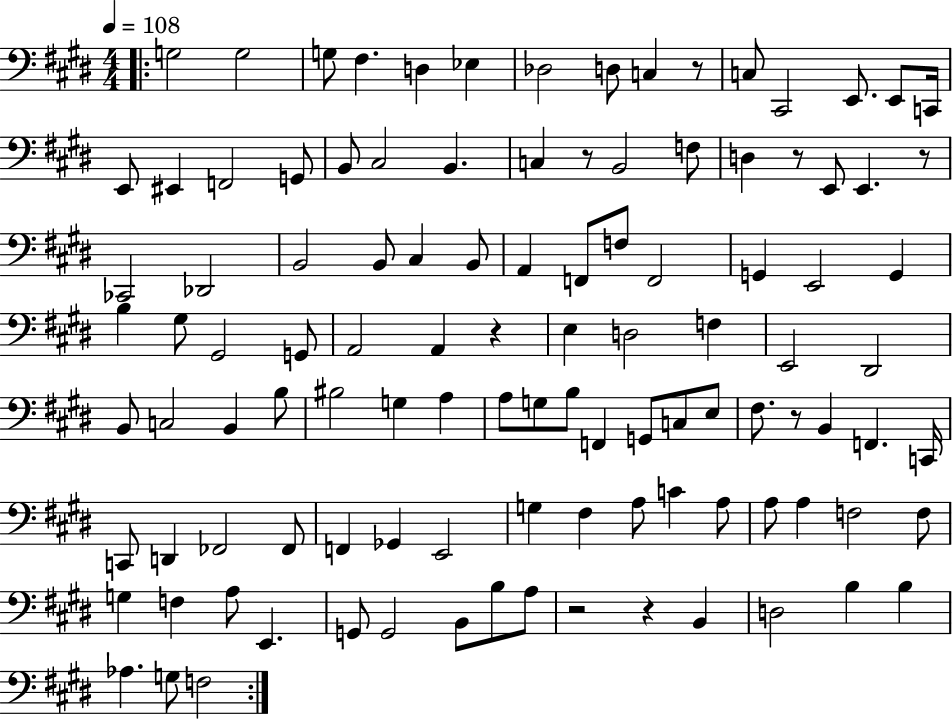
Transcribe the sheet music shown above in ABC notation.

X:1
T:
M:4/4
L:1/8
Q:1/4=108
K:E clef=bass
|: =G,4 =G,4 | =G, F,3 =D,2 _E,2 | _D,4 =D, =C,2 z | =C, ^C,,4 E,,3/2 E,, =C,,/2 |
E,, ^E,,2 =F,,4 =G,, | B,, C,4 B,,3 | =C,2 z B,,4 =F, | =D,2 z E,, E,,3 z |
_C,,4 _D,,4 | B,,4 B,, C,2 B,, | A,,2 =F,, =F, =F,,4 | =G,,2 E,,4 =G,,2 |
B,2 G, G,,4 =G,, | A,,4 A,,2 z2 | E,2 =D,4 =F,2 | E,,4 D,,4 |
B,, =C,4 B,,2 B, | ^B,4 =G,2 A,2 | A, =G, B, =F,,2 =G,, =C, E, | F,3/2 z B,,2 =F,,3 =C,,/2 |
=C,, =D,,2 _F,,4 _F,, | =F,,2 _G,,2 E,,4 | =G,2 F,2 A, =C2 A, | A, A,2 =F,4 =F, |
=G,2 =F,2 A, E,,3 | =G,, =G,,4 B,, B, A, | z4 z2 B,,2 | =D,4 B,2 B,2 |
_A,3 =G, =F,4 :|